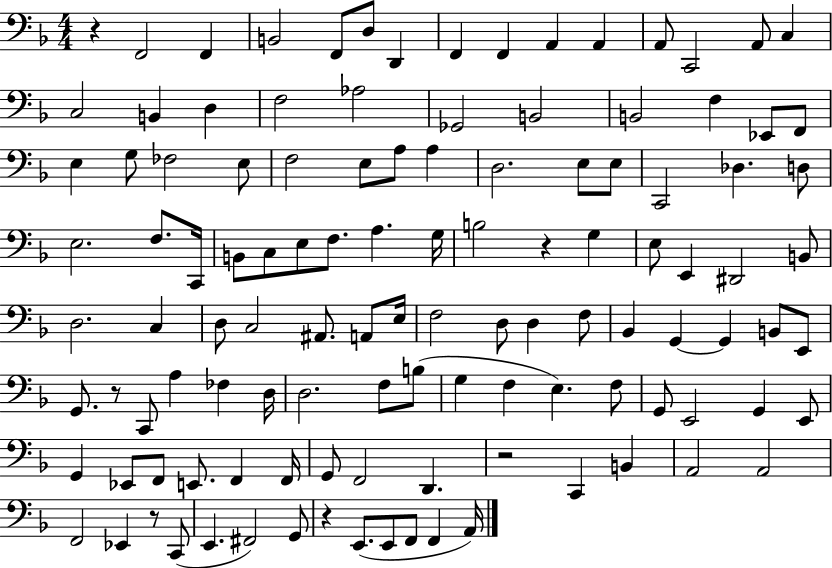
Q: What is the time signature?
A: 4/4